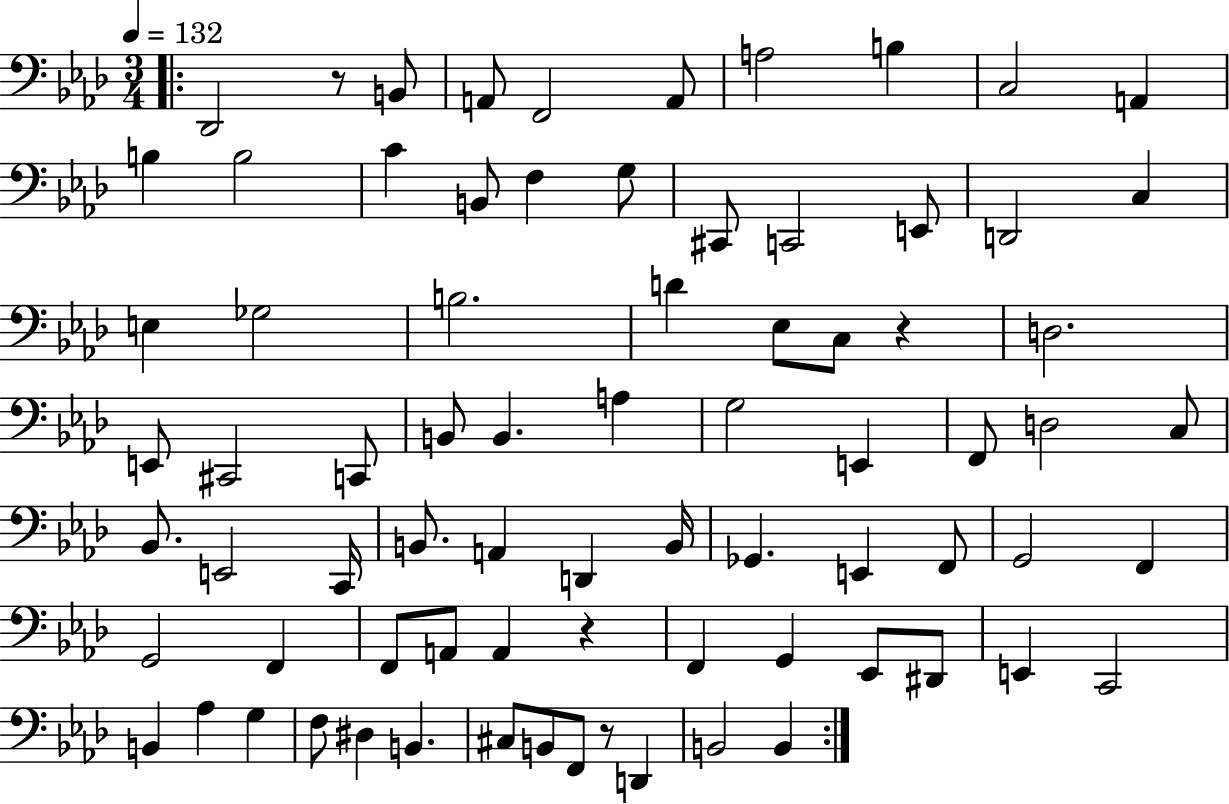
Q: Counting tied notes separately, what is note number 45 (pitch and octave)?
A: B2